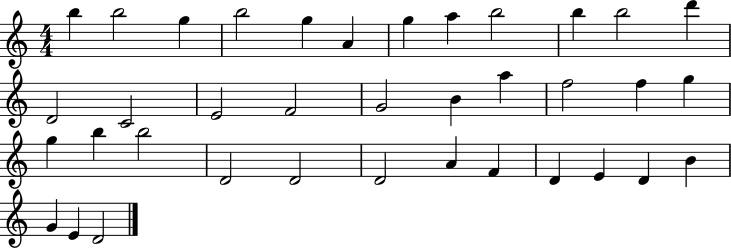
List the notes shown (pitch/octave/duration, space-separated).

B5/q B5/h G5/q B5/h G5/q A4/q G5/q A5/q B5/h B5/q B5/h D6/q D4/h C4/h E4/h F4/h G4/h B4/q A5/q F5/h F5/q G5/q G5/q B5/q B5/h D4/h D4/h D4/h A4/q F4/q D4/q E4/q D4/q B4/q G4/q E4/q D4/h